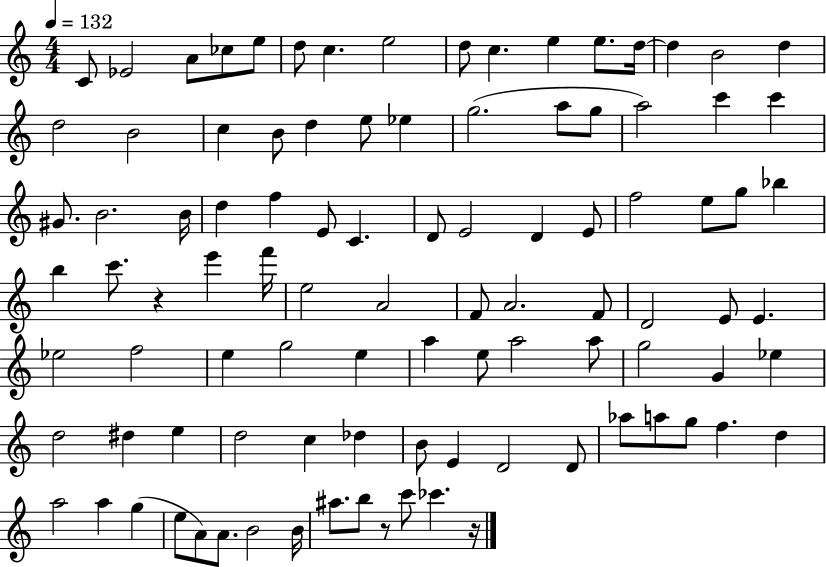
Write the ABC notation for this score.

X:1
T:
M:4/4
L:1/8
Q:1/4=132
K:C
C _E4 A _c =e | d c3 e4 | d c3 e2 e3/2 d/2- | d2 B4 d2 |
d4 B4 | c2 B d2 e _e2 | (g6 a g | a4) c'2 c'2 |
^G3/2 B6 B/2 | d2 f2 E C3 | D E4 D2 E | f4 e g _b2 |
b2 c'3/2 z2 e'2 f'/2 | e4 A4 | F A6 F | D4 E E3 |
_e4 f4 | e2 g4 e2 | a2 e a4 a | g4 G2 _e2 |
d4 ^d2 e2 | d4 c2 _d2 | B E2 D4 D | _a =a g f3 d2 |
a4 a2 (g2 | e A) A3/2 B4 B/2 | ^a3/2 b z c' _c'3 z/2 |]